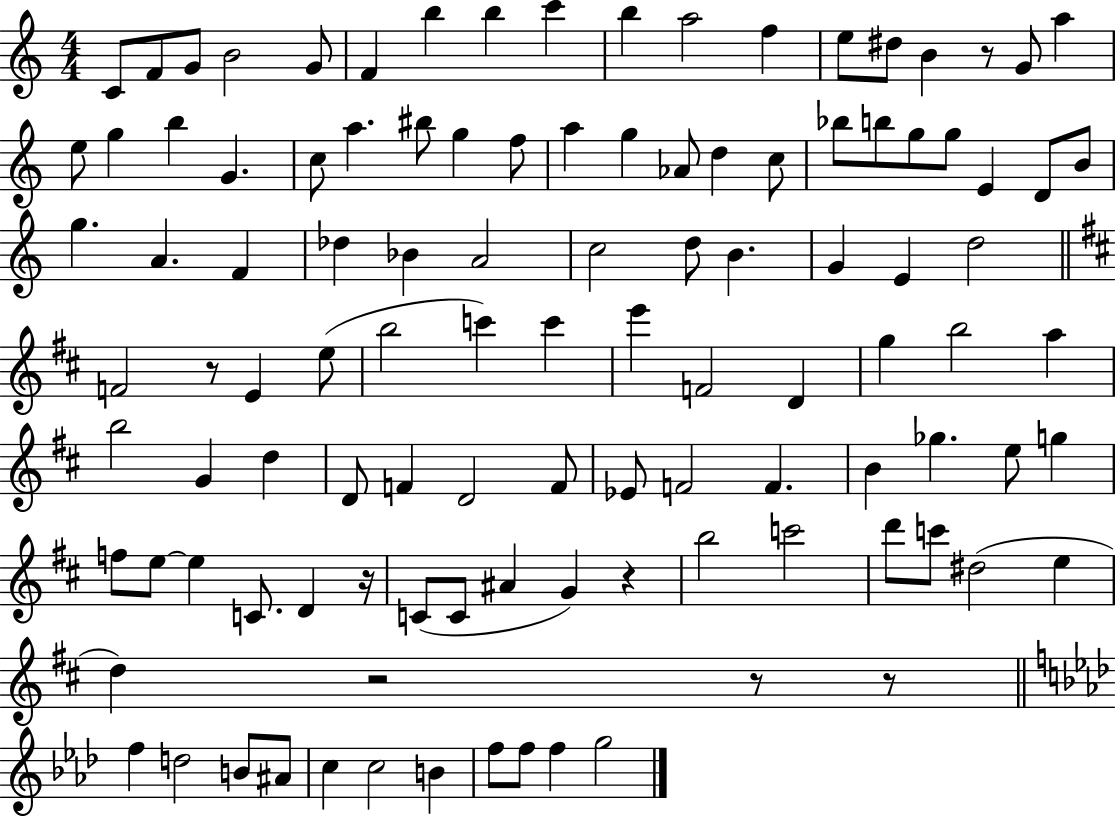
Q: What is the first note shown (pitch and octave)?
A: C4